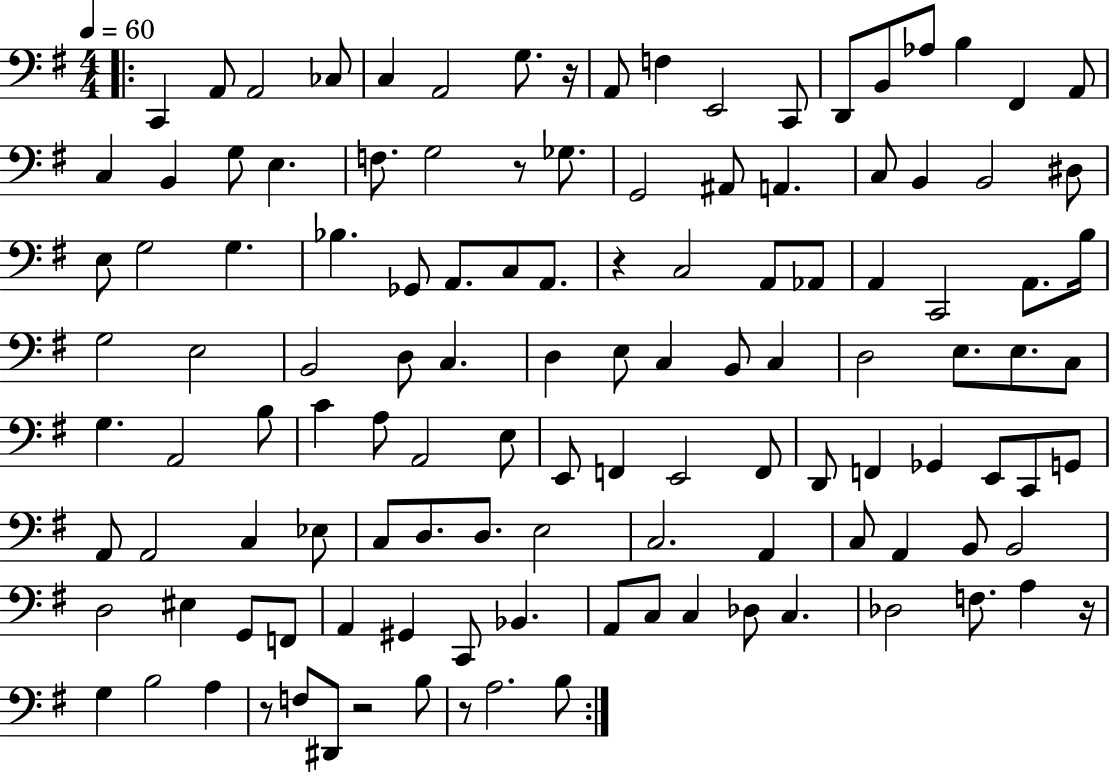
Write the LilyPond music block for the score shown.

{
  \clef bass
  \numericTimeSignature
  \time 4/4
  \key g \major
  \tempo 4 = 60
  \repeat volta 2 { \bar ".|:" c,4 a,8 a,2 ces8 | c4 a,2 g8. r16 | a,8 f4 e,2 c,8 | d,8 b,8 aes8 b4 fis,4 a,8 | \break c4 b,4 g8 e4. | f8. g2 r8 ges8. | g,2 ais,8 a,4. | c8 b,4 b,2 dis8 | \break e8 g2 g4. | bes4. ges,8 a,8. c8 a,8. | r4 c2 a,8 aes,8 | a,4 c,2 a,8. b16 | \break g2 e2 | b,2 d8 c4. | d4 e8 c4 b,8 c4 | d2 e8. e8. c8 | \break g4. a,2 b8 | c'4 a8 a,2 e8 | e,8 f,4 e,2 f,8 | d,8 f,4 ges,4 e,8 c,8 g,8 | \break a,8 a,2 c4 ees8 | c8 d8. d8. e2 | c2. a,4 | c8 a,4 b,8 b,2 | \break d2 eis4 g,8 f,8 | a,4 gis,4 c,8 bes,4. | a,8 c8 c4 des8 c4. | des2 f8. a4 r16 | \break g4 b2 a4 | r8 f8 dis,8 r2 b8 | r8 a2. b8 | }
}